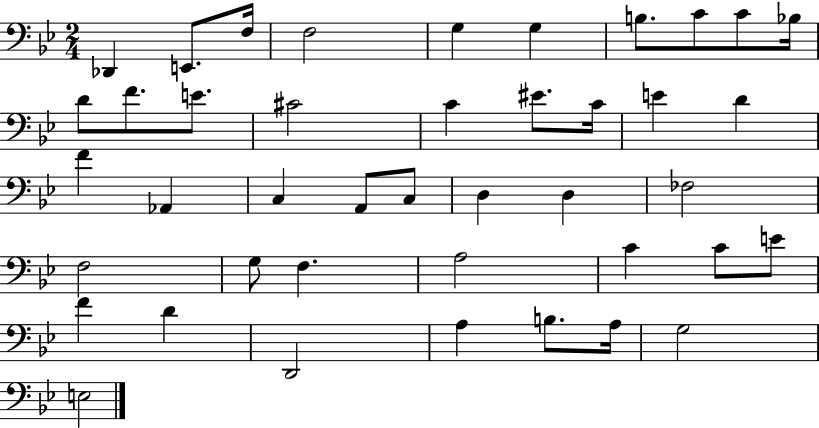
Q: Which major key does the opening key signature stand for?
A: Bb major